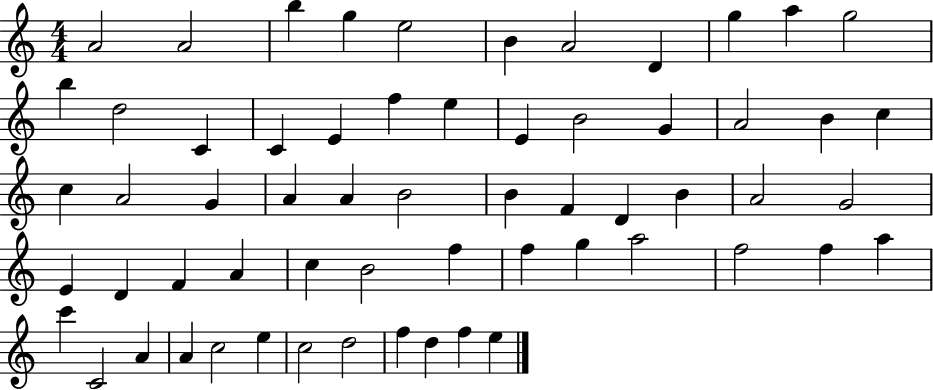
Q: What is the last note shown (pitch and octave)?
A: E5